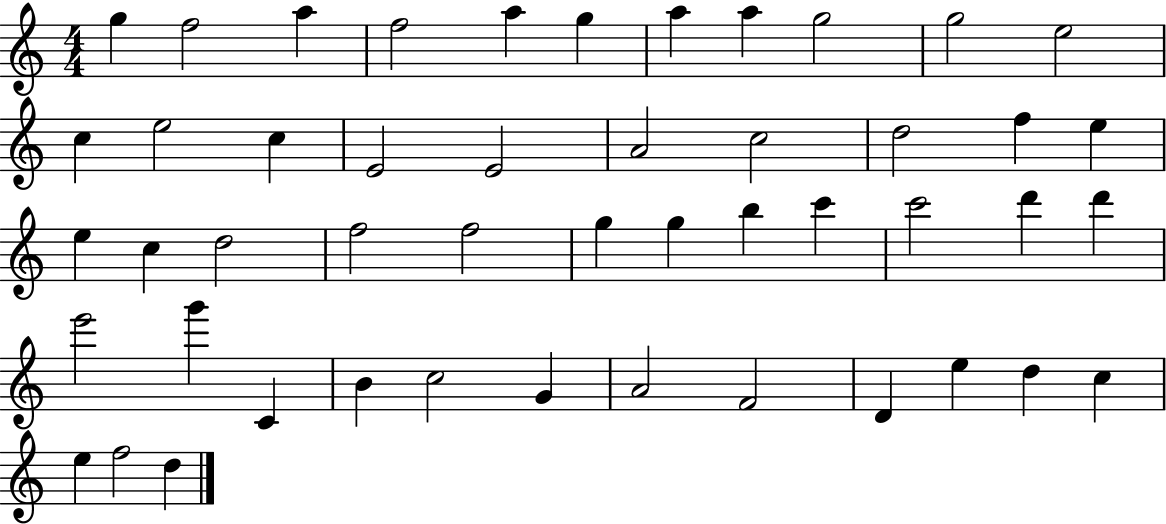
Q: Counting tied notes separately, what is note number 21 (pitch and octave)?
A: E5